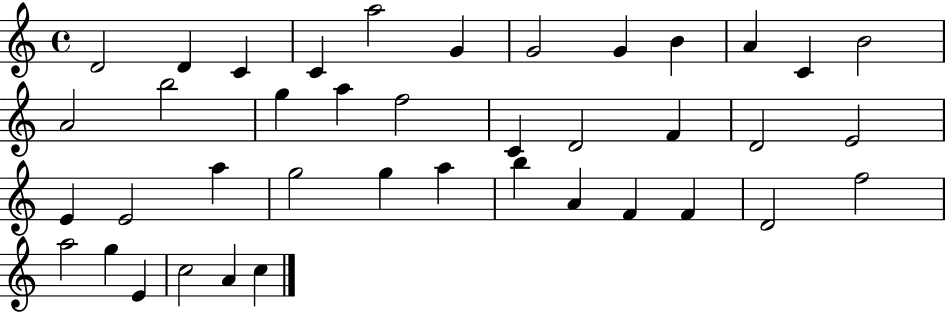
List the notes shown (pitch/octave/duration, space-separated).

D4/h D4/q C4/q C4/q A5/h G4/q G4/h G4/q B4/q A4/q C4/q B4/h A4/h B5/h G5/q A5/q F5/h C4/q D4/h F4/q D4/h E4/h E4/q E4/h A5/q G5/h G5/q A5/q B5/q A4/q F4/q F4/q D4/h F5/h A5/h G5/q E4/q C5/h A4/q C5/q